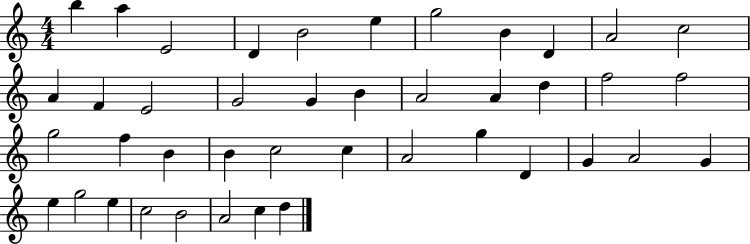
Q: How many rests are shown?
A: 0